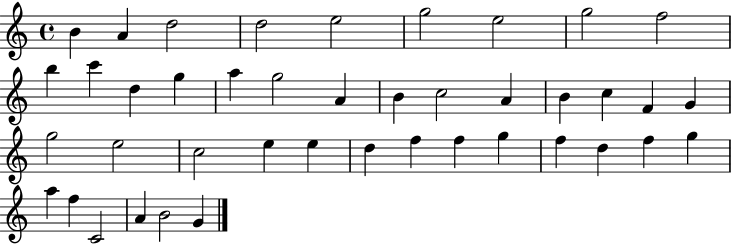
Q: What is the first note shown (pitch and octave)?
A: B4